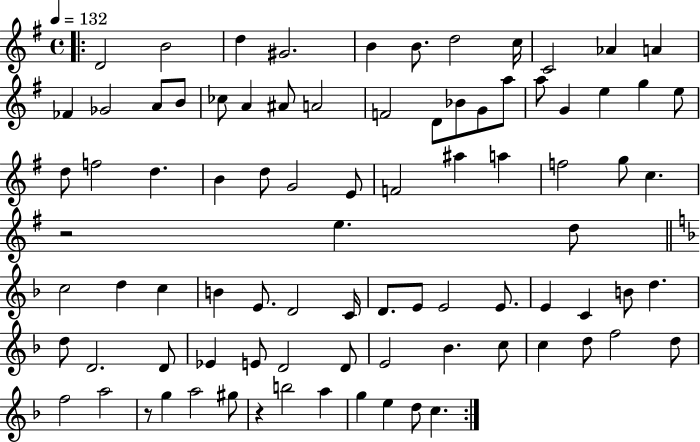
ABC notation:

X:1
T:
M:C
L:1/8
Q:1/4=132
K:G
|: D4 B4 | d2 ^G6 | B2 B3/2 d4 c/2 | C4 _A2 =A2 |
_F2 _G4 A B | _c A2 ^A =A4 | =F4 D _B G a | a G2 e2 g2 e |
d =f4 d3 | B2 d G4 E | =F4 ^a2 =a2 | =f4 g c3 |
z4 e3 d ||
K:Dm
c4 d2 c2 | =B2 E3/2 D4 C/2 | D3/2 E E4 E3/2 | E2 C2 =B d3 |
d D6 D | _E2 =E D4 D | E4 B3 c | c2 d f4 d |
f4 a4 | z g2 a4 ^g | z2 =b4 a2 | g2 e2 d c3 :|